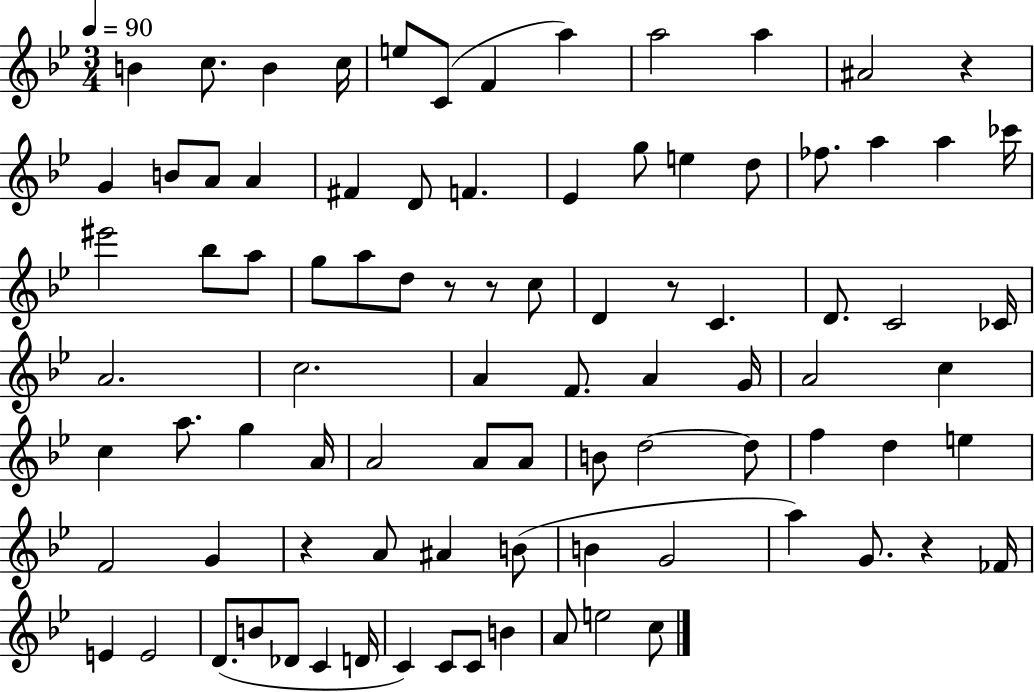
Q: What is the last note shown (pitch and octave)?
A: C5